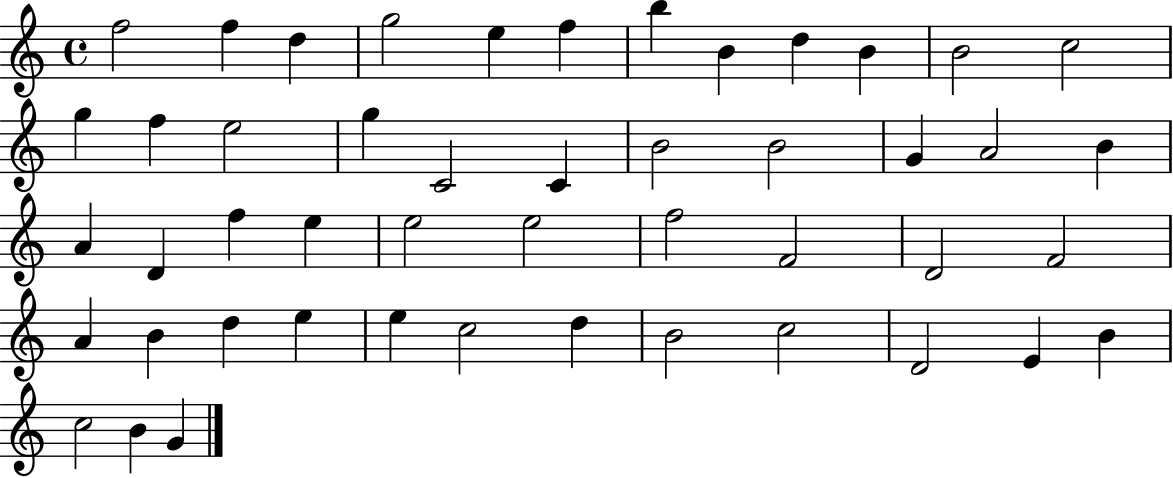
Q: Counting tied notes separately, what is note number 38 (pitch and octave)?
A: E5